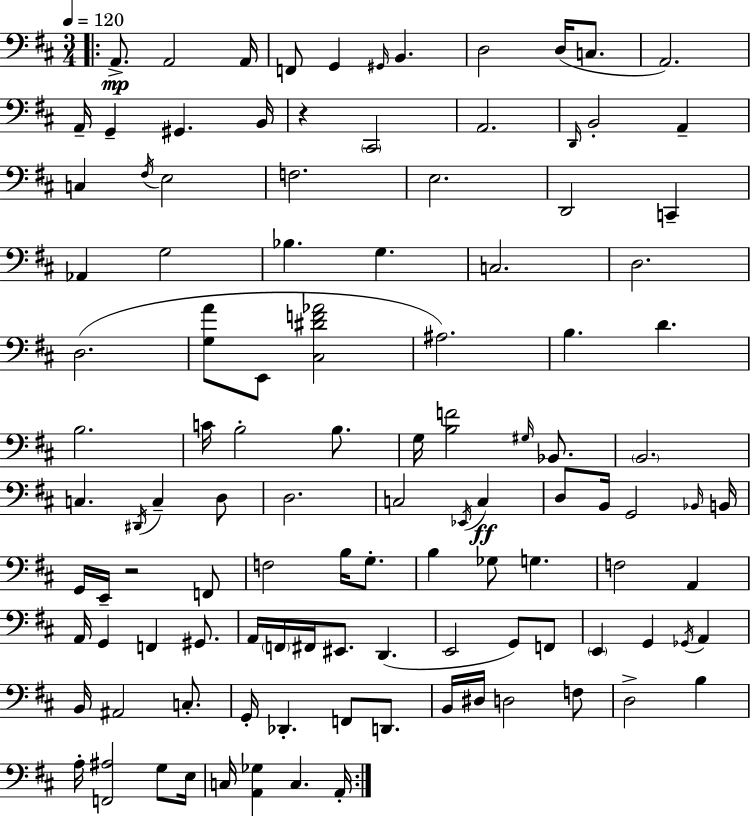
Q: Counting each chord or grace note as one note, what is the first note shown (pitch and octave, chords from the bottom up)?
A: A2